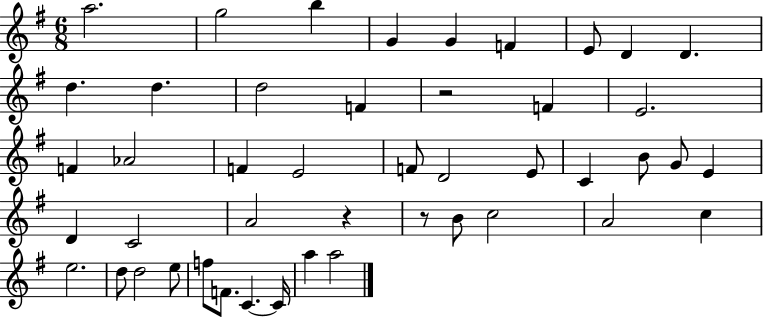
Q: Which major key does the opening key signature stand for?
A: G major